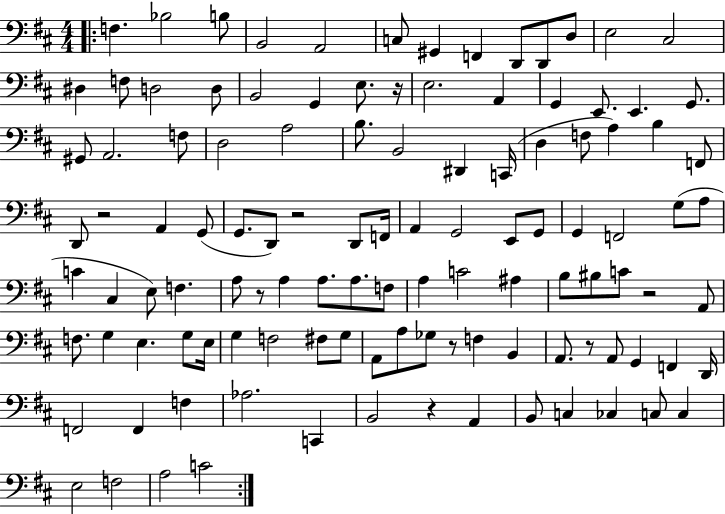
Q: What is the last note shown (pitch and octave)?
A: C4